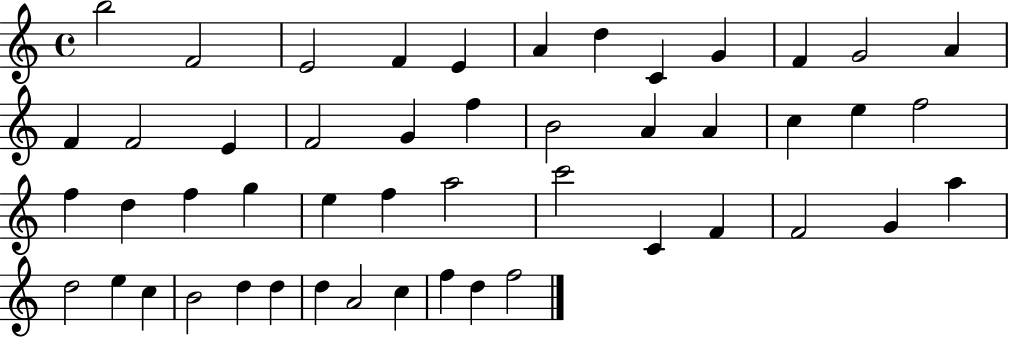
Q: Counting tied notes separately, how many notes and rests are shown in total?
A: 49